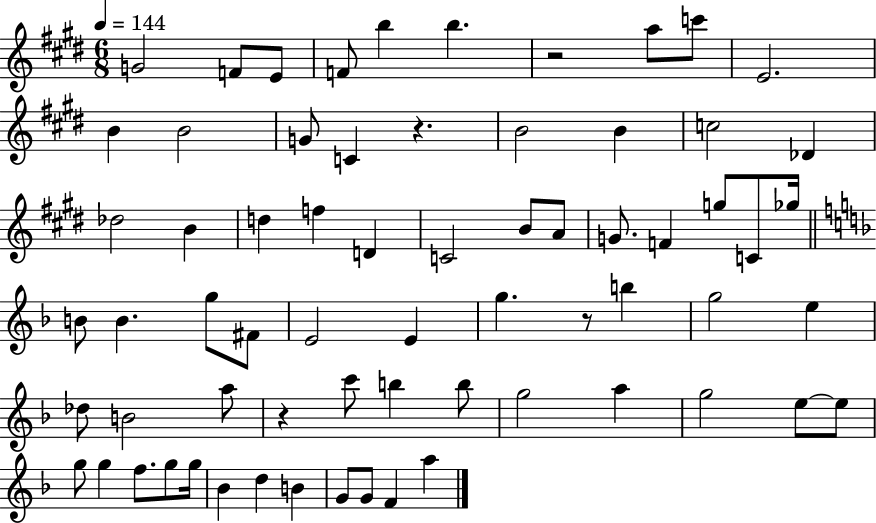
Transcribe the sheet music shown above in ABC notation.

X:1
T:
M:6/8
L:1/8
Q:1/4=144
K:E
=G4 =F E | =F b2 b3 | z4 a =c' | E6 |
B2 B4 | =G =C2 z3 | B4 B2 | =c4 _D2 |
_d4 B2 | =d2 =f2 =D2 | =C4 B A | =G3/2 =F2 =g =C _g/2 ||
K:F
=B =B3 g ^F | E4 E2 | g3 z =b2 | g4 e2 |
_d =B4 a | z2 c' =b2 =b | g4 a2 | g4 e- e |
g g2 f3/2 g g/2 | B2 d2 =B2 | G G F2 a2 |]